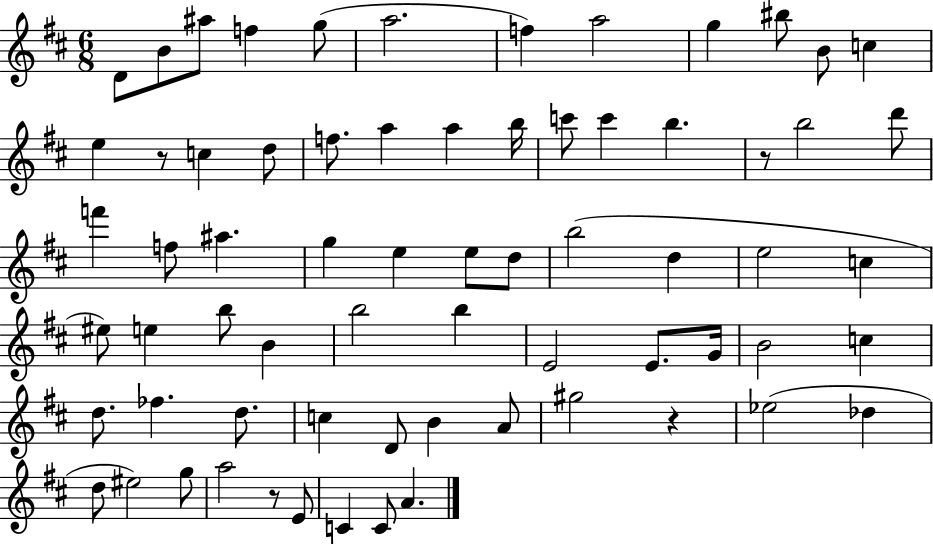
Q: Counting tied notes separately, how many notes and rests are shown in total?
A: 68